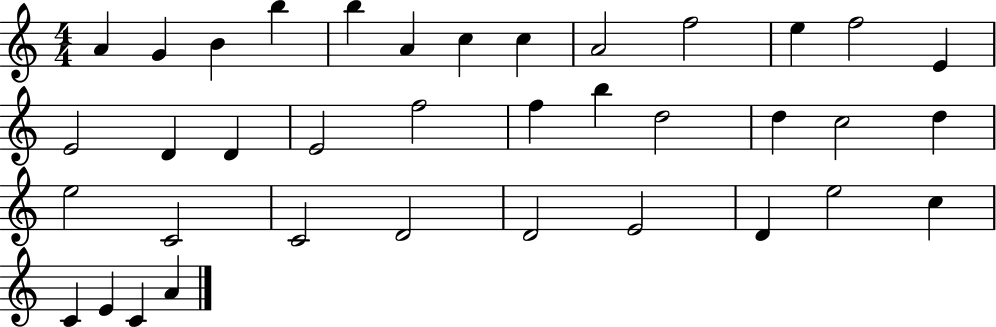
{
  \clef treble
  \numericTimeSignature
  \time 4/4
  \key c \major
  a'4 g'4 b'4 b''4 | b''4 a'4 c''4 c''4 | a'2 f''2 | e''4 f''2 e'4 | \break e'2 d'4 d'4 | e'2 f''2 | f''4 b''4 d''2 | d''4 c''2 d''4 | \break e''2 c'2 | c'2 d'2 | d'2 e'2 | d'4 e''2 c''4 | \break c'4 e'4 c'4 a'4 | \bar "|."
}